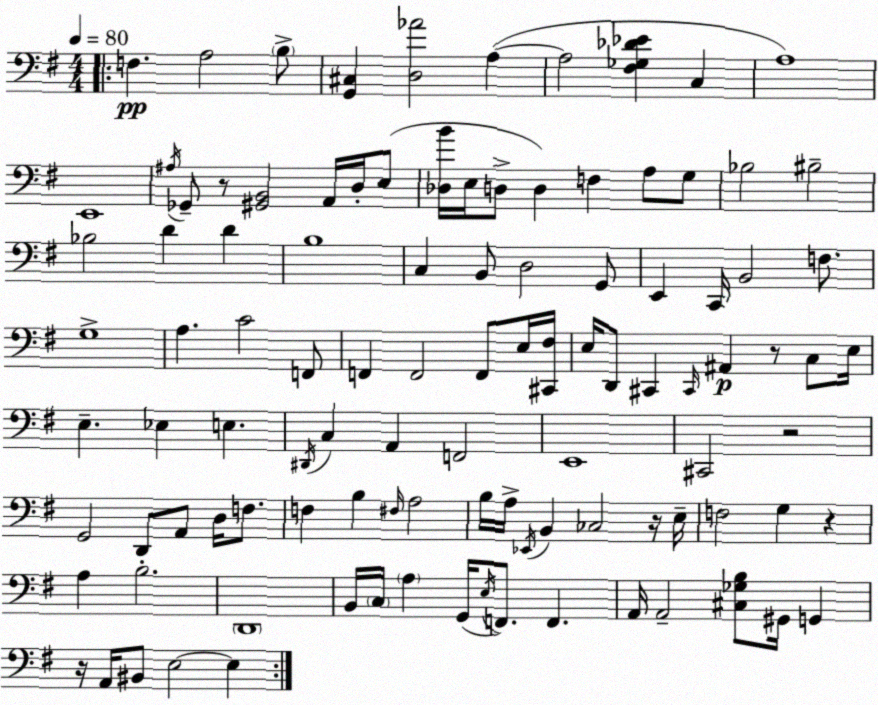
X:1
T:
M:4/4
L:1/8
Q:1/4=80
K:Em clef=bass
|: !pp!=F,3 A,4 !accent!B, | [G,,^C,]2 [D,_A]4 (=A,2- | A,4 [F,_G,_D_E]2 C,2 | A,8) |
E,,8 | {/^A,/2} !tenuto!_G,, z [^G,,B,,]4 =A,,/2 .D,/2 (E, | [_D,B]/2 E,/2 !accent!=D, =D,2) =F,2 A, G, | _B,4 !tenuto!^B,4 |
_B,4 D2 D2 | B,8 | C,2 B,, D,4 G,, | E,,2 C,,/2 B,,4 =F,3/2 |
!accent!G,8 | A,3 C4 =F,, | =F,,2 =F,,4 =F,, E,/2 [^C,,^F,]/2 | E,/2 D,, ^C,,2 {^C,,/2} !p!^A,,2 z =C, E,/2 |
!tenuto!E,3 _E,2 =E,3 | {/^D,,/2} C,2 A,,2 =F,,4 | E,,8 | ^C,,4 z4 |
G,,4 D,, A,, D,/2 =F,3/2 | =F,2 B,2 {^F,/2} A,4 | B,/2 !accent!A,/2 {/_E,,/2} B,,2 _C,4 z/2 !tenuto!=E,/2 | =F,4 G,2 z2 |
A,2 .B,6 | D,,8 | B,,/2 C,/2 A,2 (G,,/2 {/E,/2} =F,,3/2) =F,,3 | A,,/2 !tenuto!A,,4 [^C,_G,B,] ^G,,/2 =G,,2 |
z/2 A,,/2 ^B,, E,4- E,2 :|